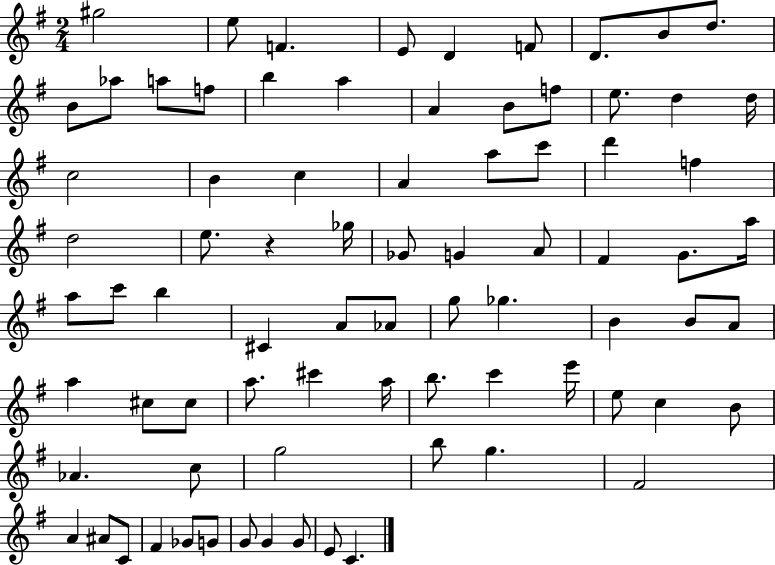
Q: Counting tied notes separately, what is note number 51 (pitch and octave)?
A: C#5